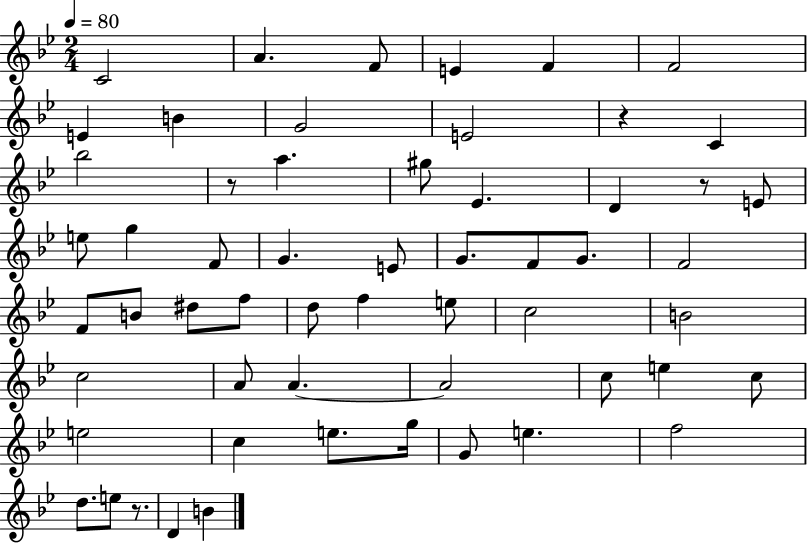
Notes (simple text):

C4/h A4/q. F4/e E4/q F4/q F4/h E4/q B4/q G4/h E4/h R/q C4/q Bb5/h R/e A5/q. G#5/e Eb4/q. D4/q R/e E4/e E5/e G5/q F4/e G4/q. E4/e G4/e. F4/e G4/e. F4/h F4/e B4/e D#5/e F5/e D5/e F5/q E5/e C5/h B4/h C5/h A4/e A4/q. A4/h C5/e E5/q C5/e E5/h C5/q E5/e. G5/s G4/e E5/q. F5/h D5/e. E5/e R/e. D4/q B4/q